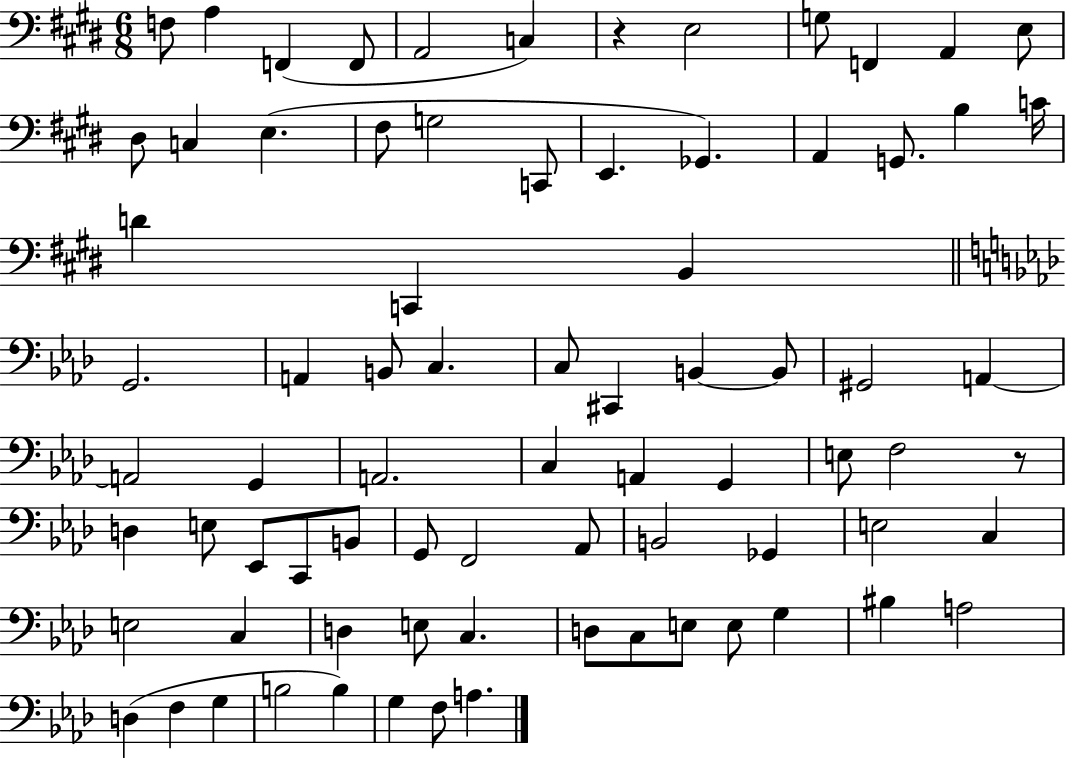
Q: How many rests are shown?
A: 2